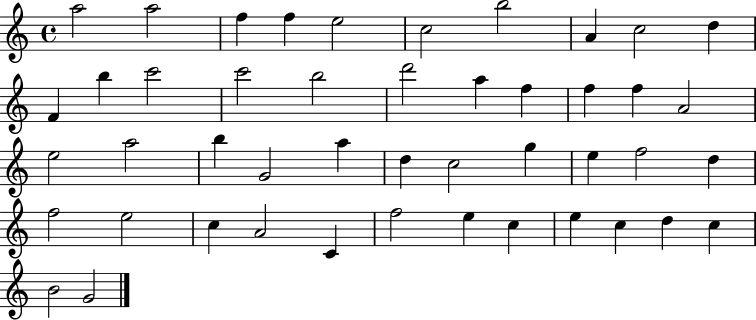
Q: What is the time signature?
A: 4/4